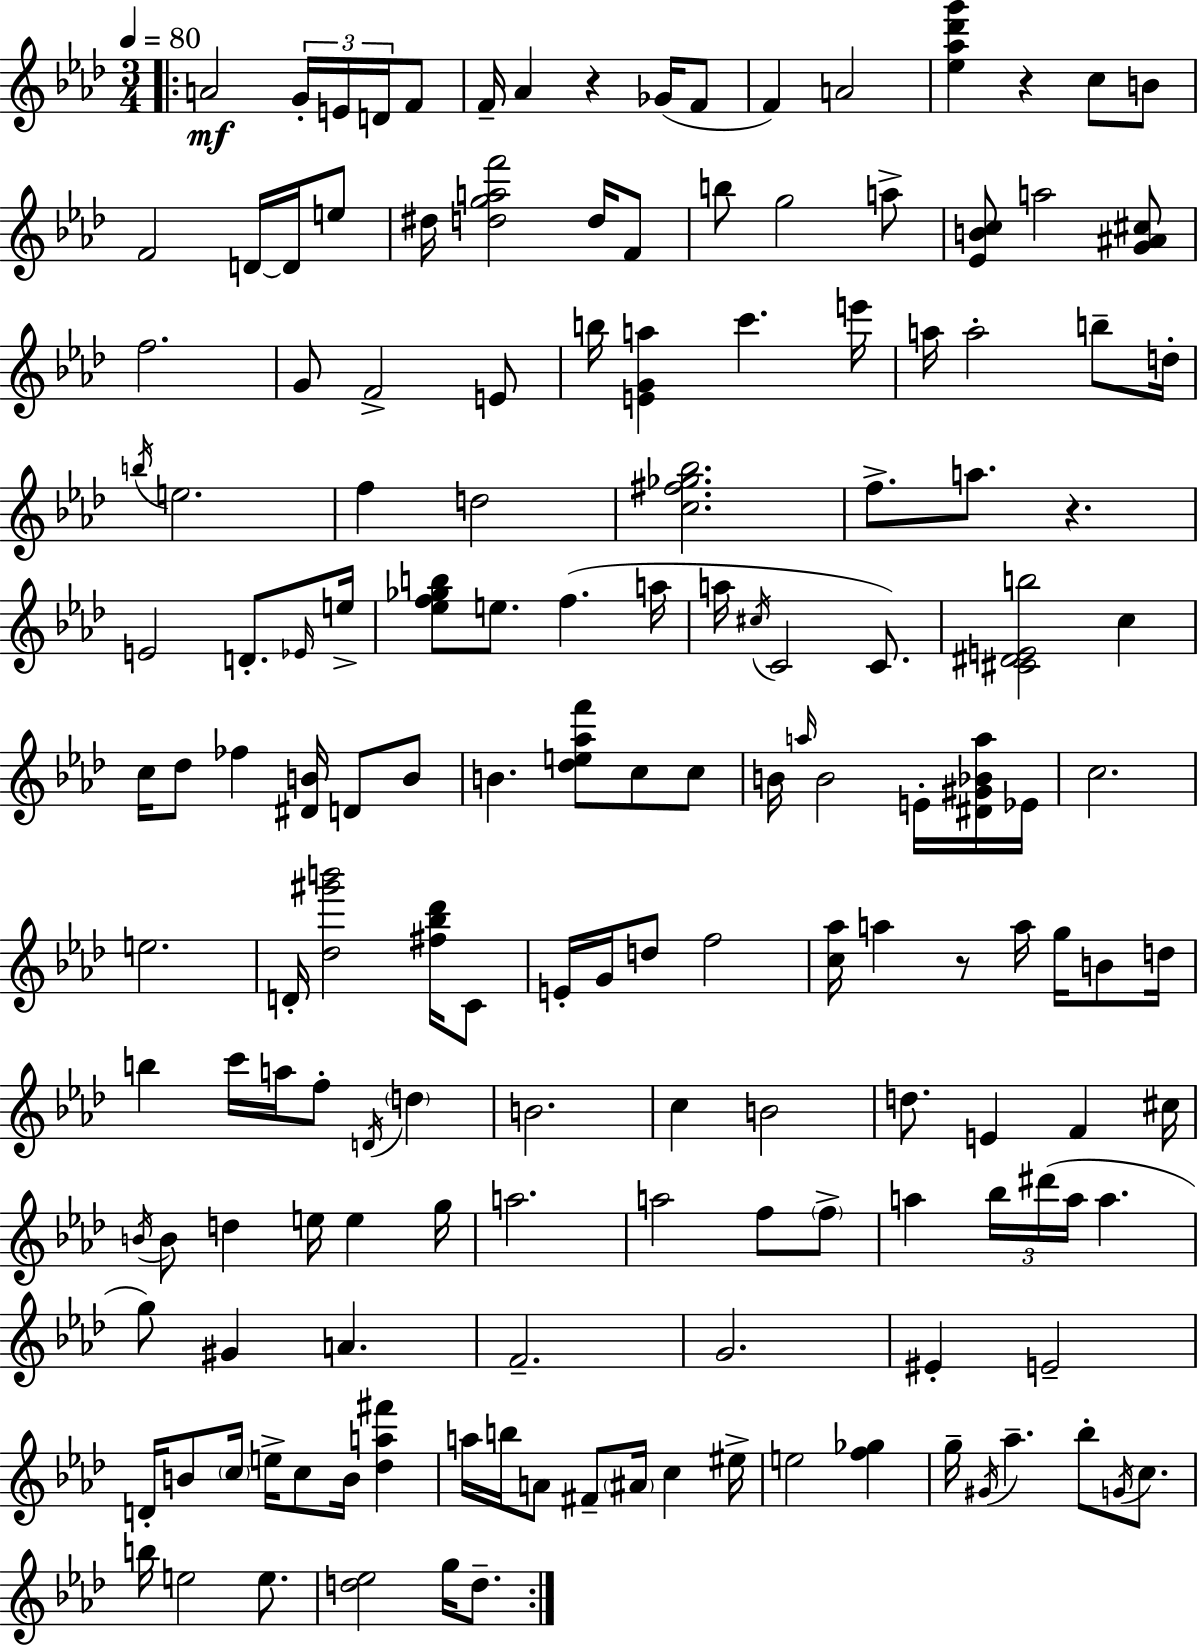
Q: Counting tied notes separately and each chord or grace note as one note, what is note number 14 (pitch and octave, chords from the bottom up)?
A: B4